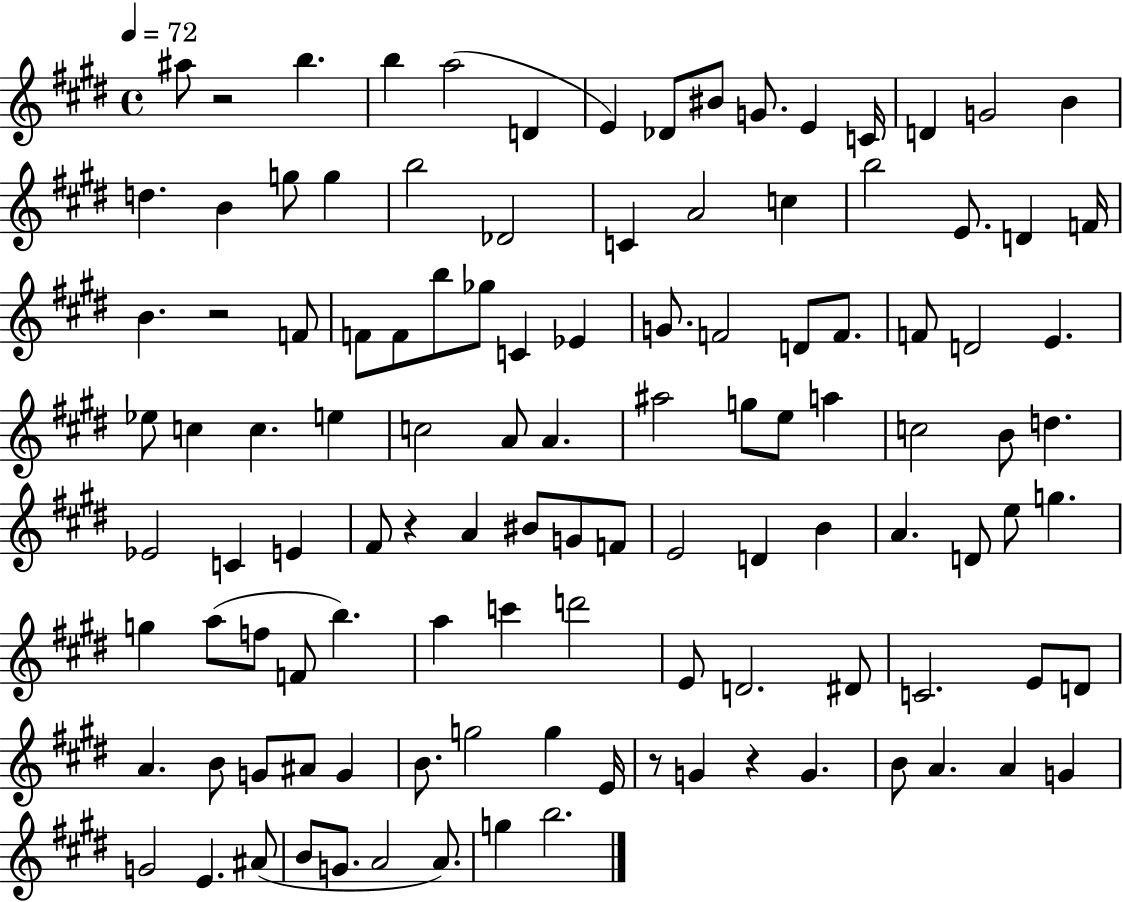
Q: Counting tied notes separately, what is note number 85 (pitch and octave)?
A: D4